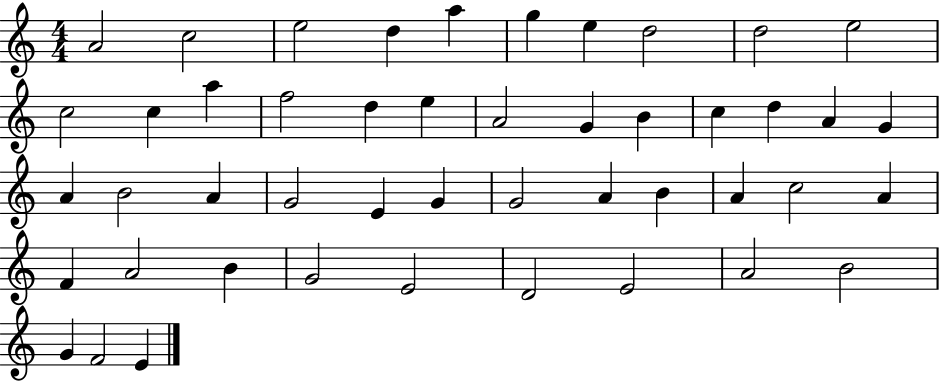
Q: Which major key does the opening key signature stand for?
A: C major